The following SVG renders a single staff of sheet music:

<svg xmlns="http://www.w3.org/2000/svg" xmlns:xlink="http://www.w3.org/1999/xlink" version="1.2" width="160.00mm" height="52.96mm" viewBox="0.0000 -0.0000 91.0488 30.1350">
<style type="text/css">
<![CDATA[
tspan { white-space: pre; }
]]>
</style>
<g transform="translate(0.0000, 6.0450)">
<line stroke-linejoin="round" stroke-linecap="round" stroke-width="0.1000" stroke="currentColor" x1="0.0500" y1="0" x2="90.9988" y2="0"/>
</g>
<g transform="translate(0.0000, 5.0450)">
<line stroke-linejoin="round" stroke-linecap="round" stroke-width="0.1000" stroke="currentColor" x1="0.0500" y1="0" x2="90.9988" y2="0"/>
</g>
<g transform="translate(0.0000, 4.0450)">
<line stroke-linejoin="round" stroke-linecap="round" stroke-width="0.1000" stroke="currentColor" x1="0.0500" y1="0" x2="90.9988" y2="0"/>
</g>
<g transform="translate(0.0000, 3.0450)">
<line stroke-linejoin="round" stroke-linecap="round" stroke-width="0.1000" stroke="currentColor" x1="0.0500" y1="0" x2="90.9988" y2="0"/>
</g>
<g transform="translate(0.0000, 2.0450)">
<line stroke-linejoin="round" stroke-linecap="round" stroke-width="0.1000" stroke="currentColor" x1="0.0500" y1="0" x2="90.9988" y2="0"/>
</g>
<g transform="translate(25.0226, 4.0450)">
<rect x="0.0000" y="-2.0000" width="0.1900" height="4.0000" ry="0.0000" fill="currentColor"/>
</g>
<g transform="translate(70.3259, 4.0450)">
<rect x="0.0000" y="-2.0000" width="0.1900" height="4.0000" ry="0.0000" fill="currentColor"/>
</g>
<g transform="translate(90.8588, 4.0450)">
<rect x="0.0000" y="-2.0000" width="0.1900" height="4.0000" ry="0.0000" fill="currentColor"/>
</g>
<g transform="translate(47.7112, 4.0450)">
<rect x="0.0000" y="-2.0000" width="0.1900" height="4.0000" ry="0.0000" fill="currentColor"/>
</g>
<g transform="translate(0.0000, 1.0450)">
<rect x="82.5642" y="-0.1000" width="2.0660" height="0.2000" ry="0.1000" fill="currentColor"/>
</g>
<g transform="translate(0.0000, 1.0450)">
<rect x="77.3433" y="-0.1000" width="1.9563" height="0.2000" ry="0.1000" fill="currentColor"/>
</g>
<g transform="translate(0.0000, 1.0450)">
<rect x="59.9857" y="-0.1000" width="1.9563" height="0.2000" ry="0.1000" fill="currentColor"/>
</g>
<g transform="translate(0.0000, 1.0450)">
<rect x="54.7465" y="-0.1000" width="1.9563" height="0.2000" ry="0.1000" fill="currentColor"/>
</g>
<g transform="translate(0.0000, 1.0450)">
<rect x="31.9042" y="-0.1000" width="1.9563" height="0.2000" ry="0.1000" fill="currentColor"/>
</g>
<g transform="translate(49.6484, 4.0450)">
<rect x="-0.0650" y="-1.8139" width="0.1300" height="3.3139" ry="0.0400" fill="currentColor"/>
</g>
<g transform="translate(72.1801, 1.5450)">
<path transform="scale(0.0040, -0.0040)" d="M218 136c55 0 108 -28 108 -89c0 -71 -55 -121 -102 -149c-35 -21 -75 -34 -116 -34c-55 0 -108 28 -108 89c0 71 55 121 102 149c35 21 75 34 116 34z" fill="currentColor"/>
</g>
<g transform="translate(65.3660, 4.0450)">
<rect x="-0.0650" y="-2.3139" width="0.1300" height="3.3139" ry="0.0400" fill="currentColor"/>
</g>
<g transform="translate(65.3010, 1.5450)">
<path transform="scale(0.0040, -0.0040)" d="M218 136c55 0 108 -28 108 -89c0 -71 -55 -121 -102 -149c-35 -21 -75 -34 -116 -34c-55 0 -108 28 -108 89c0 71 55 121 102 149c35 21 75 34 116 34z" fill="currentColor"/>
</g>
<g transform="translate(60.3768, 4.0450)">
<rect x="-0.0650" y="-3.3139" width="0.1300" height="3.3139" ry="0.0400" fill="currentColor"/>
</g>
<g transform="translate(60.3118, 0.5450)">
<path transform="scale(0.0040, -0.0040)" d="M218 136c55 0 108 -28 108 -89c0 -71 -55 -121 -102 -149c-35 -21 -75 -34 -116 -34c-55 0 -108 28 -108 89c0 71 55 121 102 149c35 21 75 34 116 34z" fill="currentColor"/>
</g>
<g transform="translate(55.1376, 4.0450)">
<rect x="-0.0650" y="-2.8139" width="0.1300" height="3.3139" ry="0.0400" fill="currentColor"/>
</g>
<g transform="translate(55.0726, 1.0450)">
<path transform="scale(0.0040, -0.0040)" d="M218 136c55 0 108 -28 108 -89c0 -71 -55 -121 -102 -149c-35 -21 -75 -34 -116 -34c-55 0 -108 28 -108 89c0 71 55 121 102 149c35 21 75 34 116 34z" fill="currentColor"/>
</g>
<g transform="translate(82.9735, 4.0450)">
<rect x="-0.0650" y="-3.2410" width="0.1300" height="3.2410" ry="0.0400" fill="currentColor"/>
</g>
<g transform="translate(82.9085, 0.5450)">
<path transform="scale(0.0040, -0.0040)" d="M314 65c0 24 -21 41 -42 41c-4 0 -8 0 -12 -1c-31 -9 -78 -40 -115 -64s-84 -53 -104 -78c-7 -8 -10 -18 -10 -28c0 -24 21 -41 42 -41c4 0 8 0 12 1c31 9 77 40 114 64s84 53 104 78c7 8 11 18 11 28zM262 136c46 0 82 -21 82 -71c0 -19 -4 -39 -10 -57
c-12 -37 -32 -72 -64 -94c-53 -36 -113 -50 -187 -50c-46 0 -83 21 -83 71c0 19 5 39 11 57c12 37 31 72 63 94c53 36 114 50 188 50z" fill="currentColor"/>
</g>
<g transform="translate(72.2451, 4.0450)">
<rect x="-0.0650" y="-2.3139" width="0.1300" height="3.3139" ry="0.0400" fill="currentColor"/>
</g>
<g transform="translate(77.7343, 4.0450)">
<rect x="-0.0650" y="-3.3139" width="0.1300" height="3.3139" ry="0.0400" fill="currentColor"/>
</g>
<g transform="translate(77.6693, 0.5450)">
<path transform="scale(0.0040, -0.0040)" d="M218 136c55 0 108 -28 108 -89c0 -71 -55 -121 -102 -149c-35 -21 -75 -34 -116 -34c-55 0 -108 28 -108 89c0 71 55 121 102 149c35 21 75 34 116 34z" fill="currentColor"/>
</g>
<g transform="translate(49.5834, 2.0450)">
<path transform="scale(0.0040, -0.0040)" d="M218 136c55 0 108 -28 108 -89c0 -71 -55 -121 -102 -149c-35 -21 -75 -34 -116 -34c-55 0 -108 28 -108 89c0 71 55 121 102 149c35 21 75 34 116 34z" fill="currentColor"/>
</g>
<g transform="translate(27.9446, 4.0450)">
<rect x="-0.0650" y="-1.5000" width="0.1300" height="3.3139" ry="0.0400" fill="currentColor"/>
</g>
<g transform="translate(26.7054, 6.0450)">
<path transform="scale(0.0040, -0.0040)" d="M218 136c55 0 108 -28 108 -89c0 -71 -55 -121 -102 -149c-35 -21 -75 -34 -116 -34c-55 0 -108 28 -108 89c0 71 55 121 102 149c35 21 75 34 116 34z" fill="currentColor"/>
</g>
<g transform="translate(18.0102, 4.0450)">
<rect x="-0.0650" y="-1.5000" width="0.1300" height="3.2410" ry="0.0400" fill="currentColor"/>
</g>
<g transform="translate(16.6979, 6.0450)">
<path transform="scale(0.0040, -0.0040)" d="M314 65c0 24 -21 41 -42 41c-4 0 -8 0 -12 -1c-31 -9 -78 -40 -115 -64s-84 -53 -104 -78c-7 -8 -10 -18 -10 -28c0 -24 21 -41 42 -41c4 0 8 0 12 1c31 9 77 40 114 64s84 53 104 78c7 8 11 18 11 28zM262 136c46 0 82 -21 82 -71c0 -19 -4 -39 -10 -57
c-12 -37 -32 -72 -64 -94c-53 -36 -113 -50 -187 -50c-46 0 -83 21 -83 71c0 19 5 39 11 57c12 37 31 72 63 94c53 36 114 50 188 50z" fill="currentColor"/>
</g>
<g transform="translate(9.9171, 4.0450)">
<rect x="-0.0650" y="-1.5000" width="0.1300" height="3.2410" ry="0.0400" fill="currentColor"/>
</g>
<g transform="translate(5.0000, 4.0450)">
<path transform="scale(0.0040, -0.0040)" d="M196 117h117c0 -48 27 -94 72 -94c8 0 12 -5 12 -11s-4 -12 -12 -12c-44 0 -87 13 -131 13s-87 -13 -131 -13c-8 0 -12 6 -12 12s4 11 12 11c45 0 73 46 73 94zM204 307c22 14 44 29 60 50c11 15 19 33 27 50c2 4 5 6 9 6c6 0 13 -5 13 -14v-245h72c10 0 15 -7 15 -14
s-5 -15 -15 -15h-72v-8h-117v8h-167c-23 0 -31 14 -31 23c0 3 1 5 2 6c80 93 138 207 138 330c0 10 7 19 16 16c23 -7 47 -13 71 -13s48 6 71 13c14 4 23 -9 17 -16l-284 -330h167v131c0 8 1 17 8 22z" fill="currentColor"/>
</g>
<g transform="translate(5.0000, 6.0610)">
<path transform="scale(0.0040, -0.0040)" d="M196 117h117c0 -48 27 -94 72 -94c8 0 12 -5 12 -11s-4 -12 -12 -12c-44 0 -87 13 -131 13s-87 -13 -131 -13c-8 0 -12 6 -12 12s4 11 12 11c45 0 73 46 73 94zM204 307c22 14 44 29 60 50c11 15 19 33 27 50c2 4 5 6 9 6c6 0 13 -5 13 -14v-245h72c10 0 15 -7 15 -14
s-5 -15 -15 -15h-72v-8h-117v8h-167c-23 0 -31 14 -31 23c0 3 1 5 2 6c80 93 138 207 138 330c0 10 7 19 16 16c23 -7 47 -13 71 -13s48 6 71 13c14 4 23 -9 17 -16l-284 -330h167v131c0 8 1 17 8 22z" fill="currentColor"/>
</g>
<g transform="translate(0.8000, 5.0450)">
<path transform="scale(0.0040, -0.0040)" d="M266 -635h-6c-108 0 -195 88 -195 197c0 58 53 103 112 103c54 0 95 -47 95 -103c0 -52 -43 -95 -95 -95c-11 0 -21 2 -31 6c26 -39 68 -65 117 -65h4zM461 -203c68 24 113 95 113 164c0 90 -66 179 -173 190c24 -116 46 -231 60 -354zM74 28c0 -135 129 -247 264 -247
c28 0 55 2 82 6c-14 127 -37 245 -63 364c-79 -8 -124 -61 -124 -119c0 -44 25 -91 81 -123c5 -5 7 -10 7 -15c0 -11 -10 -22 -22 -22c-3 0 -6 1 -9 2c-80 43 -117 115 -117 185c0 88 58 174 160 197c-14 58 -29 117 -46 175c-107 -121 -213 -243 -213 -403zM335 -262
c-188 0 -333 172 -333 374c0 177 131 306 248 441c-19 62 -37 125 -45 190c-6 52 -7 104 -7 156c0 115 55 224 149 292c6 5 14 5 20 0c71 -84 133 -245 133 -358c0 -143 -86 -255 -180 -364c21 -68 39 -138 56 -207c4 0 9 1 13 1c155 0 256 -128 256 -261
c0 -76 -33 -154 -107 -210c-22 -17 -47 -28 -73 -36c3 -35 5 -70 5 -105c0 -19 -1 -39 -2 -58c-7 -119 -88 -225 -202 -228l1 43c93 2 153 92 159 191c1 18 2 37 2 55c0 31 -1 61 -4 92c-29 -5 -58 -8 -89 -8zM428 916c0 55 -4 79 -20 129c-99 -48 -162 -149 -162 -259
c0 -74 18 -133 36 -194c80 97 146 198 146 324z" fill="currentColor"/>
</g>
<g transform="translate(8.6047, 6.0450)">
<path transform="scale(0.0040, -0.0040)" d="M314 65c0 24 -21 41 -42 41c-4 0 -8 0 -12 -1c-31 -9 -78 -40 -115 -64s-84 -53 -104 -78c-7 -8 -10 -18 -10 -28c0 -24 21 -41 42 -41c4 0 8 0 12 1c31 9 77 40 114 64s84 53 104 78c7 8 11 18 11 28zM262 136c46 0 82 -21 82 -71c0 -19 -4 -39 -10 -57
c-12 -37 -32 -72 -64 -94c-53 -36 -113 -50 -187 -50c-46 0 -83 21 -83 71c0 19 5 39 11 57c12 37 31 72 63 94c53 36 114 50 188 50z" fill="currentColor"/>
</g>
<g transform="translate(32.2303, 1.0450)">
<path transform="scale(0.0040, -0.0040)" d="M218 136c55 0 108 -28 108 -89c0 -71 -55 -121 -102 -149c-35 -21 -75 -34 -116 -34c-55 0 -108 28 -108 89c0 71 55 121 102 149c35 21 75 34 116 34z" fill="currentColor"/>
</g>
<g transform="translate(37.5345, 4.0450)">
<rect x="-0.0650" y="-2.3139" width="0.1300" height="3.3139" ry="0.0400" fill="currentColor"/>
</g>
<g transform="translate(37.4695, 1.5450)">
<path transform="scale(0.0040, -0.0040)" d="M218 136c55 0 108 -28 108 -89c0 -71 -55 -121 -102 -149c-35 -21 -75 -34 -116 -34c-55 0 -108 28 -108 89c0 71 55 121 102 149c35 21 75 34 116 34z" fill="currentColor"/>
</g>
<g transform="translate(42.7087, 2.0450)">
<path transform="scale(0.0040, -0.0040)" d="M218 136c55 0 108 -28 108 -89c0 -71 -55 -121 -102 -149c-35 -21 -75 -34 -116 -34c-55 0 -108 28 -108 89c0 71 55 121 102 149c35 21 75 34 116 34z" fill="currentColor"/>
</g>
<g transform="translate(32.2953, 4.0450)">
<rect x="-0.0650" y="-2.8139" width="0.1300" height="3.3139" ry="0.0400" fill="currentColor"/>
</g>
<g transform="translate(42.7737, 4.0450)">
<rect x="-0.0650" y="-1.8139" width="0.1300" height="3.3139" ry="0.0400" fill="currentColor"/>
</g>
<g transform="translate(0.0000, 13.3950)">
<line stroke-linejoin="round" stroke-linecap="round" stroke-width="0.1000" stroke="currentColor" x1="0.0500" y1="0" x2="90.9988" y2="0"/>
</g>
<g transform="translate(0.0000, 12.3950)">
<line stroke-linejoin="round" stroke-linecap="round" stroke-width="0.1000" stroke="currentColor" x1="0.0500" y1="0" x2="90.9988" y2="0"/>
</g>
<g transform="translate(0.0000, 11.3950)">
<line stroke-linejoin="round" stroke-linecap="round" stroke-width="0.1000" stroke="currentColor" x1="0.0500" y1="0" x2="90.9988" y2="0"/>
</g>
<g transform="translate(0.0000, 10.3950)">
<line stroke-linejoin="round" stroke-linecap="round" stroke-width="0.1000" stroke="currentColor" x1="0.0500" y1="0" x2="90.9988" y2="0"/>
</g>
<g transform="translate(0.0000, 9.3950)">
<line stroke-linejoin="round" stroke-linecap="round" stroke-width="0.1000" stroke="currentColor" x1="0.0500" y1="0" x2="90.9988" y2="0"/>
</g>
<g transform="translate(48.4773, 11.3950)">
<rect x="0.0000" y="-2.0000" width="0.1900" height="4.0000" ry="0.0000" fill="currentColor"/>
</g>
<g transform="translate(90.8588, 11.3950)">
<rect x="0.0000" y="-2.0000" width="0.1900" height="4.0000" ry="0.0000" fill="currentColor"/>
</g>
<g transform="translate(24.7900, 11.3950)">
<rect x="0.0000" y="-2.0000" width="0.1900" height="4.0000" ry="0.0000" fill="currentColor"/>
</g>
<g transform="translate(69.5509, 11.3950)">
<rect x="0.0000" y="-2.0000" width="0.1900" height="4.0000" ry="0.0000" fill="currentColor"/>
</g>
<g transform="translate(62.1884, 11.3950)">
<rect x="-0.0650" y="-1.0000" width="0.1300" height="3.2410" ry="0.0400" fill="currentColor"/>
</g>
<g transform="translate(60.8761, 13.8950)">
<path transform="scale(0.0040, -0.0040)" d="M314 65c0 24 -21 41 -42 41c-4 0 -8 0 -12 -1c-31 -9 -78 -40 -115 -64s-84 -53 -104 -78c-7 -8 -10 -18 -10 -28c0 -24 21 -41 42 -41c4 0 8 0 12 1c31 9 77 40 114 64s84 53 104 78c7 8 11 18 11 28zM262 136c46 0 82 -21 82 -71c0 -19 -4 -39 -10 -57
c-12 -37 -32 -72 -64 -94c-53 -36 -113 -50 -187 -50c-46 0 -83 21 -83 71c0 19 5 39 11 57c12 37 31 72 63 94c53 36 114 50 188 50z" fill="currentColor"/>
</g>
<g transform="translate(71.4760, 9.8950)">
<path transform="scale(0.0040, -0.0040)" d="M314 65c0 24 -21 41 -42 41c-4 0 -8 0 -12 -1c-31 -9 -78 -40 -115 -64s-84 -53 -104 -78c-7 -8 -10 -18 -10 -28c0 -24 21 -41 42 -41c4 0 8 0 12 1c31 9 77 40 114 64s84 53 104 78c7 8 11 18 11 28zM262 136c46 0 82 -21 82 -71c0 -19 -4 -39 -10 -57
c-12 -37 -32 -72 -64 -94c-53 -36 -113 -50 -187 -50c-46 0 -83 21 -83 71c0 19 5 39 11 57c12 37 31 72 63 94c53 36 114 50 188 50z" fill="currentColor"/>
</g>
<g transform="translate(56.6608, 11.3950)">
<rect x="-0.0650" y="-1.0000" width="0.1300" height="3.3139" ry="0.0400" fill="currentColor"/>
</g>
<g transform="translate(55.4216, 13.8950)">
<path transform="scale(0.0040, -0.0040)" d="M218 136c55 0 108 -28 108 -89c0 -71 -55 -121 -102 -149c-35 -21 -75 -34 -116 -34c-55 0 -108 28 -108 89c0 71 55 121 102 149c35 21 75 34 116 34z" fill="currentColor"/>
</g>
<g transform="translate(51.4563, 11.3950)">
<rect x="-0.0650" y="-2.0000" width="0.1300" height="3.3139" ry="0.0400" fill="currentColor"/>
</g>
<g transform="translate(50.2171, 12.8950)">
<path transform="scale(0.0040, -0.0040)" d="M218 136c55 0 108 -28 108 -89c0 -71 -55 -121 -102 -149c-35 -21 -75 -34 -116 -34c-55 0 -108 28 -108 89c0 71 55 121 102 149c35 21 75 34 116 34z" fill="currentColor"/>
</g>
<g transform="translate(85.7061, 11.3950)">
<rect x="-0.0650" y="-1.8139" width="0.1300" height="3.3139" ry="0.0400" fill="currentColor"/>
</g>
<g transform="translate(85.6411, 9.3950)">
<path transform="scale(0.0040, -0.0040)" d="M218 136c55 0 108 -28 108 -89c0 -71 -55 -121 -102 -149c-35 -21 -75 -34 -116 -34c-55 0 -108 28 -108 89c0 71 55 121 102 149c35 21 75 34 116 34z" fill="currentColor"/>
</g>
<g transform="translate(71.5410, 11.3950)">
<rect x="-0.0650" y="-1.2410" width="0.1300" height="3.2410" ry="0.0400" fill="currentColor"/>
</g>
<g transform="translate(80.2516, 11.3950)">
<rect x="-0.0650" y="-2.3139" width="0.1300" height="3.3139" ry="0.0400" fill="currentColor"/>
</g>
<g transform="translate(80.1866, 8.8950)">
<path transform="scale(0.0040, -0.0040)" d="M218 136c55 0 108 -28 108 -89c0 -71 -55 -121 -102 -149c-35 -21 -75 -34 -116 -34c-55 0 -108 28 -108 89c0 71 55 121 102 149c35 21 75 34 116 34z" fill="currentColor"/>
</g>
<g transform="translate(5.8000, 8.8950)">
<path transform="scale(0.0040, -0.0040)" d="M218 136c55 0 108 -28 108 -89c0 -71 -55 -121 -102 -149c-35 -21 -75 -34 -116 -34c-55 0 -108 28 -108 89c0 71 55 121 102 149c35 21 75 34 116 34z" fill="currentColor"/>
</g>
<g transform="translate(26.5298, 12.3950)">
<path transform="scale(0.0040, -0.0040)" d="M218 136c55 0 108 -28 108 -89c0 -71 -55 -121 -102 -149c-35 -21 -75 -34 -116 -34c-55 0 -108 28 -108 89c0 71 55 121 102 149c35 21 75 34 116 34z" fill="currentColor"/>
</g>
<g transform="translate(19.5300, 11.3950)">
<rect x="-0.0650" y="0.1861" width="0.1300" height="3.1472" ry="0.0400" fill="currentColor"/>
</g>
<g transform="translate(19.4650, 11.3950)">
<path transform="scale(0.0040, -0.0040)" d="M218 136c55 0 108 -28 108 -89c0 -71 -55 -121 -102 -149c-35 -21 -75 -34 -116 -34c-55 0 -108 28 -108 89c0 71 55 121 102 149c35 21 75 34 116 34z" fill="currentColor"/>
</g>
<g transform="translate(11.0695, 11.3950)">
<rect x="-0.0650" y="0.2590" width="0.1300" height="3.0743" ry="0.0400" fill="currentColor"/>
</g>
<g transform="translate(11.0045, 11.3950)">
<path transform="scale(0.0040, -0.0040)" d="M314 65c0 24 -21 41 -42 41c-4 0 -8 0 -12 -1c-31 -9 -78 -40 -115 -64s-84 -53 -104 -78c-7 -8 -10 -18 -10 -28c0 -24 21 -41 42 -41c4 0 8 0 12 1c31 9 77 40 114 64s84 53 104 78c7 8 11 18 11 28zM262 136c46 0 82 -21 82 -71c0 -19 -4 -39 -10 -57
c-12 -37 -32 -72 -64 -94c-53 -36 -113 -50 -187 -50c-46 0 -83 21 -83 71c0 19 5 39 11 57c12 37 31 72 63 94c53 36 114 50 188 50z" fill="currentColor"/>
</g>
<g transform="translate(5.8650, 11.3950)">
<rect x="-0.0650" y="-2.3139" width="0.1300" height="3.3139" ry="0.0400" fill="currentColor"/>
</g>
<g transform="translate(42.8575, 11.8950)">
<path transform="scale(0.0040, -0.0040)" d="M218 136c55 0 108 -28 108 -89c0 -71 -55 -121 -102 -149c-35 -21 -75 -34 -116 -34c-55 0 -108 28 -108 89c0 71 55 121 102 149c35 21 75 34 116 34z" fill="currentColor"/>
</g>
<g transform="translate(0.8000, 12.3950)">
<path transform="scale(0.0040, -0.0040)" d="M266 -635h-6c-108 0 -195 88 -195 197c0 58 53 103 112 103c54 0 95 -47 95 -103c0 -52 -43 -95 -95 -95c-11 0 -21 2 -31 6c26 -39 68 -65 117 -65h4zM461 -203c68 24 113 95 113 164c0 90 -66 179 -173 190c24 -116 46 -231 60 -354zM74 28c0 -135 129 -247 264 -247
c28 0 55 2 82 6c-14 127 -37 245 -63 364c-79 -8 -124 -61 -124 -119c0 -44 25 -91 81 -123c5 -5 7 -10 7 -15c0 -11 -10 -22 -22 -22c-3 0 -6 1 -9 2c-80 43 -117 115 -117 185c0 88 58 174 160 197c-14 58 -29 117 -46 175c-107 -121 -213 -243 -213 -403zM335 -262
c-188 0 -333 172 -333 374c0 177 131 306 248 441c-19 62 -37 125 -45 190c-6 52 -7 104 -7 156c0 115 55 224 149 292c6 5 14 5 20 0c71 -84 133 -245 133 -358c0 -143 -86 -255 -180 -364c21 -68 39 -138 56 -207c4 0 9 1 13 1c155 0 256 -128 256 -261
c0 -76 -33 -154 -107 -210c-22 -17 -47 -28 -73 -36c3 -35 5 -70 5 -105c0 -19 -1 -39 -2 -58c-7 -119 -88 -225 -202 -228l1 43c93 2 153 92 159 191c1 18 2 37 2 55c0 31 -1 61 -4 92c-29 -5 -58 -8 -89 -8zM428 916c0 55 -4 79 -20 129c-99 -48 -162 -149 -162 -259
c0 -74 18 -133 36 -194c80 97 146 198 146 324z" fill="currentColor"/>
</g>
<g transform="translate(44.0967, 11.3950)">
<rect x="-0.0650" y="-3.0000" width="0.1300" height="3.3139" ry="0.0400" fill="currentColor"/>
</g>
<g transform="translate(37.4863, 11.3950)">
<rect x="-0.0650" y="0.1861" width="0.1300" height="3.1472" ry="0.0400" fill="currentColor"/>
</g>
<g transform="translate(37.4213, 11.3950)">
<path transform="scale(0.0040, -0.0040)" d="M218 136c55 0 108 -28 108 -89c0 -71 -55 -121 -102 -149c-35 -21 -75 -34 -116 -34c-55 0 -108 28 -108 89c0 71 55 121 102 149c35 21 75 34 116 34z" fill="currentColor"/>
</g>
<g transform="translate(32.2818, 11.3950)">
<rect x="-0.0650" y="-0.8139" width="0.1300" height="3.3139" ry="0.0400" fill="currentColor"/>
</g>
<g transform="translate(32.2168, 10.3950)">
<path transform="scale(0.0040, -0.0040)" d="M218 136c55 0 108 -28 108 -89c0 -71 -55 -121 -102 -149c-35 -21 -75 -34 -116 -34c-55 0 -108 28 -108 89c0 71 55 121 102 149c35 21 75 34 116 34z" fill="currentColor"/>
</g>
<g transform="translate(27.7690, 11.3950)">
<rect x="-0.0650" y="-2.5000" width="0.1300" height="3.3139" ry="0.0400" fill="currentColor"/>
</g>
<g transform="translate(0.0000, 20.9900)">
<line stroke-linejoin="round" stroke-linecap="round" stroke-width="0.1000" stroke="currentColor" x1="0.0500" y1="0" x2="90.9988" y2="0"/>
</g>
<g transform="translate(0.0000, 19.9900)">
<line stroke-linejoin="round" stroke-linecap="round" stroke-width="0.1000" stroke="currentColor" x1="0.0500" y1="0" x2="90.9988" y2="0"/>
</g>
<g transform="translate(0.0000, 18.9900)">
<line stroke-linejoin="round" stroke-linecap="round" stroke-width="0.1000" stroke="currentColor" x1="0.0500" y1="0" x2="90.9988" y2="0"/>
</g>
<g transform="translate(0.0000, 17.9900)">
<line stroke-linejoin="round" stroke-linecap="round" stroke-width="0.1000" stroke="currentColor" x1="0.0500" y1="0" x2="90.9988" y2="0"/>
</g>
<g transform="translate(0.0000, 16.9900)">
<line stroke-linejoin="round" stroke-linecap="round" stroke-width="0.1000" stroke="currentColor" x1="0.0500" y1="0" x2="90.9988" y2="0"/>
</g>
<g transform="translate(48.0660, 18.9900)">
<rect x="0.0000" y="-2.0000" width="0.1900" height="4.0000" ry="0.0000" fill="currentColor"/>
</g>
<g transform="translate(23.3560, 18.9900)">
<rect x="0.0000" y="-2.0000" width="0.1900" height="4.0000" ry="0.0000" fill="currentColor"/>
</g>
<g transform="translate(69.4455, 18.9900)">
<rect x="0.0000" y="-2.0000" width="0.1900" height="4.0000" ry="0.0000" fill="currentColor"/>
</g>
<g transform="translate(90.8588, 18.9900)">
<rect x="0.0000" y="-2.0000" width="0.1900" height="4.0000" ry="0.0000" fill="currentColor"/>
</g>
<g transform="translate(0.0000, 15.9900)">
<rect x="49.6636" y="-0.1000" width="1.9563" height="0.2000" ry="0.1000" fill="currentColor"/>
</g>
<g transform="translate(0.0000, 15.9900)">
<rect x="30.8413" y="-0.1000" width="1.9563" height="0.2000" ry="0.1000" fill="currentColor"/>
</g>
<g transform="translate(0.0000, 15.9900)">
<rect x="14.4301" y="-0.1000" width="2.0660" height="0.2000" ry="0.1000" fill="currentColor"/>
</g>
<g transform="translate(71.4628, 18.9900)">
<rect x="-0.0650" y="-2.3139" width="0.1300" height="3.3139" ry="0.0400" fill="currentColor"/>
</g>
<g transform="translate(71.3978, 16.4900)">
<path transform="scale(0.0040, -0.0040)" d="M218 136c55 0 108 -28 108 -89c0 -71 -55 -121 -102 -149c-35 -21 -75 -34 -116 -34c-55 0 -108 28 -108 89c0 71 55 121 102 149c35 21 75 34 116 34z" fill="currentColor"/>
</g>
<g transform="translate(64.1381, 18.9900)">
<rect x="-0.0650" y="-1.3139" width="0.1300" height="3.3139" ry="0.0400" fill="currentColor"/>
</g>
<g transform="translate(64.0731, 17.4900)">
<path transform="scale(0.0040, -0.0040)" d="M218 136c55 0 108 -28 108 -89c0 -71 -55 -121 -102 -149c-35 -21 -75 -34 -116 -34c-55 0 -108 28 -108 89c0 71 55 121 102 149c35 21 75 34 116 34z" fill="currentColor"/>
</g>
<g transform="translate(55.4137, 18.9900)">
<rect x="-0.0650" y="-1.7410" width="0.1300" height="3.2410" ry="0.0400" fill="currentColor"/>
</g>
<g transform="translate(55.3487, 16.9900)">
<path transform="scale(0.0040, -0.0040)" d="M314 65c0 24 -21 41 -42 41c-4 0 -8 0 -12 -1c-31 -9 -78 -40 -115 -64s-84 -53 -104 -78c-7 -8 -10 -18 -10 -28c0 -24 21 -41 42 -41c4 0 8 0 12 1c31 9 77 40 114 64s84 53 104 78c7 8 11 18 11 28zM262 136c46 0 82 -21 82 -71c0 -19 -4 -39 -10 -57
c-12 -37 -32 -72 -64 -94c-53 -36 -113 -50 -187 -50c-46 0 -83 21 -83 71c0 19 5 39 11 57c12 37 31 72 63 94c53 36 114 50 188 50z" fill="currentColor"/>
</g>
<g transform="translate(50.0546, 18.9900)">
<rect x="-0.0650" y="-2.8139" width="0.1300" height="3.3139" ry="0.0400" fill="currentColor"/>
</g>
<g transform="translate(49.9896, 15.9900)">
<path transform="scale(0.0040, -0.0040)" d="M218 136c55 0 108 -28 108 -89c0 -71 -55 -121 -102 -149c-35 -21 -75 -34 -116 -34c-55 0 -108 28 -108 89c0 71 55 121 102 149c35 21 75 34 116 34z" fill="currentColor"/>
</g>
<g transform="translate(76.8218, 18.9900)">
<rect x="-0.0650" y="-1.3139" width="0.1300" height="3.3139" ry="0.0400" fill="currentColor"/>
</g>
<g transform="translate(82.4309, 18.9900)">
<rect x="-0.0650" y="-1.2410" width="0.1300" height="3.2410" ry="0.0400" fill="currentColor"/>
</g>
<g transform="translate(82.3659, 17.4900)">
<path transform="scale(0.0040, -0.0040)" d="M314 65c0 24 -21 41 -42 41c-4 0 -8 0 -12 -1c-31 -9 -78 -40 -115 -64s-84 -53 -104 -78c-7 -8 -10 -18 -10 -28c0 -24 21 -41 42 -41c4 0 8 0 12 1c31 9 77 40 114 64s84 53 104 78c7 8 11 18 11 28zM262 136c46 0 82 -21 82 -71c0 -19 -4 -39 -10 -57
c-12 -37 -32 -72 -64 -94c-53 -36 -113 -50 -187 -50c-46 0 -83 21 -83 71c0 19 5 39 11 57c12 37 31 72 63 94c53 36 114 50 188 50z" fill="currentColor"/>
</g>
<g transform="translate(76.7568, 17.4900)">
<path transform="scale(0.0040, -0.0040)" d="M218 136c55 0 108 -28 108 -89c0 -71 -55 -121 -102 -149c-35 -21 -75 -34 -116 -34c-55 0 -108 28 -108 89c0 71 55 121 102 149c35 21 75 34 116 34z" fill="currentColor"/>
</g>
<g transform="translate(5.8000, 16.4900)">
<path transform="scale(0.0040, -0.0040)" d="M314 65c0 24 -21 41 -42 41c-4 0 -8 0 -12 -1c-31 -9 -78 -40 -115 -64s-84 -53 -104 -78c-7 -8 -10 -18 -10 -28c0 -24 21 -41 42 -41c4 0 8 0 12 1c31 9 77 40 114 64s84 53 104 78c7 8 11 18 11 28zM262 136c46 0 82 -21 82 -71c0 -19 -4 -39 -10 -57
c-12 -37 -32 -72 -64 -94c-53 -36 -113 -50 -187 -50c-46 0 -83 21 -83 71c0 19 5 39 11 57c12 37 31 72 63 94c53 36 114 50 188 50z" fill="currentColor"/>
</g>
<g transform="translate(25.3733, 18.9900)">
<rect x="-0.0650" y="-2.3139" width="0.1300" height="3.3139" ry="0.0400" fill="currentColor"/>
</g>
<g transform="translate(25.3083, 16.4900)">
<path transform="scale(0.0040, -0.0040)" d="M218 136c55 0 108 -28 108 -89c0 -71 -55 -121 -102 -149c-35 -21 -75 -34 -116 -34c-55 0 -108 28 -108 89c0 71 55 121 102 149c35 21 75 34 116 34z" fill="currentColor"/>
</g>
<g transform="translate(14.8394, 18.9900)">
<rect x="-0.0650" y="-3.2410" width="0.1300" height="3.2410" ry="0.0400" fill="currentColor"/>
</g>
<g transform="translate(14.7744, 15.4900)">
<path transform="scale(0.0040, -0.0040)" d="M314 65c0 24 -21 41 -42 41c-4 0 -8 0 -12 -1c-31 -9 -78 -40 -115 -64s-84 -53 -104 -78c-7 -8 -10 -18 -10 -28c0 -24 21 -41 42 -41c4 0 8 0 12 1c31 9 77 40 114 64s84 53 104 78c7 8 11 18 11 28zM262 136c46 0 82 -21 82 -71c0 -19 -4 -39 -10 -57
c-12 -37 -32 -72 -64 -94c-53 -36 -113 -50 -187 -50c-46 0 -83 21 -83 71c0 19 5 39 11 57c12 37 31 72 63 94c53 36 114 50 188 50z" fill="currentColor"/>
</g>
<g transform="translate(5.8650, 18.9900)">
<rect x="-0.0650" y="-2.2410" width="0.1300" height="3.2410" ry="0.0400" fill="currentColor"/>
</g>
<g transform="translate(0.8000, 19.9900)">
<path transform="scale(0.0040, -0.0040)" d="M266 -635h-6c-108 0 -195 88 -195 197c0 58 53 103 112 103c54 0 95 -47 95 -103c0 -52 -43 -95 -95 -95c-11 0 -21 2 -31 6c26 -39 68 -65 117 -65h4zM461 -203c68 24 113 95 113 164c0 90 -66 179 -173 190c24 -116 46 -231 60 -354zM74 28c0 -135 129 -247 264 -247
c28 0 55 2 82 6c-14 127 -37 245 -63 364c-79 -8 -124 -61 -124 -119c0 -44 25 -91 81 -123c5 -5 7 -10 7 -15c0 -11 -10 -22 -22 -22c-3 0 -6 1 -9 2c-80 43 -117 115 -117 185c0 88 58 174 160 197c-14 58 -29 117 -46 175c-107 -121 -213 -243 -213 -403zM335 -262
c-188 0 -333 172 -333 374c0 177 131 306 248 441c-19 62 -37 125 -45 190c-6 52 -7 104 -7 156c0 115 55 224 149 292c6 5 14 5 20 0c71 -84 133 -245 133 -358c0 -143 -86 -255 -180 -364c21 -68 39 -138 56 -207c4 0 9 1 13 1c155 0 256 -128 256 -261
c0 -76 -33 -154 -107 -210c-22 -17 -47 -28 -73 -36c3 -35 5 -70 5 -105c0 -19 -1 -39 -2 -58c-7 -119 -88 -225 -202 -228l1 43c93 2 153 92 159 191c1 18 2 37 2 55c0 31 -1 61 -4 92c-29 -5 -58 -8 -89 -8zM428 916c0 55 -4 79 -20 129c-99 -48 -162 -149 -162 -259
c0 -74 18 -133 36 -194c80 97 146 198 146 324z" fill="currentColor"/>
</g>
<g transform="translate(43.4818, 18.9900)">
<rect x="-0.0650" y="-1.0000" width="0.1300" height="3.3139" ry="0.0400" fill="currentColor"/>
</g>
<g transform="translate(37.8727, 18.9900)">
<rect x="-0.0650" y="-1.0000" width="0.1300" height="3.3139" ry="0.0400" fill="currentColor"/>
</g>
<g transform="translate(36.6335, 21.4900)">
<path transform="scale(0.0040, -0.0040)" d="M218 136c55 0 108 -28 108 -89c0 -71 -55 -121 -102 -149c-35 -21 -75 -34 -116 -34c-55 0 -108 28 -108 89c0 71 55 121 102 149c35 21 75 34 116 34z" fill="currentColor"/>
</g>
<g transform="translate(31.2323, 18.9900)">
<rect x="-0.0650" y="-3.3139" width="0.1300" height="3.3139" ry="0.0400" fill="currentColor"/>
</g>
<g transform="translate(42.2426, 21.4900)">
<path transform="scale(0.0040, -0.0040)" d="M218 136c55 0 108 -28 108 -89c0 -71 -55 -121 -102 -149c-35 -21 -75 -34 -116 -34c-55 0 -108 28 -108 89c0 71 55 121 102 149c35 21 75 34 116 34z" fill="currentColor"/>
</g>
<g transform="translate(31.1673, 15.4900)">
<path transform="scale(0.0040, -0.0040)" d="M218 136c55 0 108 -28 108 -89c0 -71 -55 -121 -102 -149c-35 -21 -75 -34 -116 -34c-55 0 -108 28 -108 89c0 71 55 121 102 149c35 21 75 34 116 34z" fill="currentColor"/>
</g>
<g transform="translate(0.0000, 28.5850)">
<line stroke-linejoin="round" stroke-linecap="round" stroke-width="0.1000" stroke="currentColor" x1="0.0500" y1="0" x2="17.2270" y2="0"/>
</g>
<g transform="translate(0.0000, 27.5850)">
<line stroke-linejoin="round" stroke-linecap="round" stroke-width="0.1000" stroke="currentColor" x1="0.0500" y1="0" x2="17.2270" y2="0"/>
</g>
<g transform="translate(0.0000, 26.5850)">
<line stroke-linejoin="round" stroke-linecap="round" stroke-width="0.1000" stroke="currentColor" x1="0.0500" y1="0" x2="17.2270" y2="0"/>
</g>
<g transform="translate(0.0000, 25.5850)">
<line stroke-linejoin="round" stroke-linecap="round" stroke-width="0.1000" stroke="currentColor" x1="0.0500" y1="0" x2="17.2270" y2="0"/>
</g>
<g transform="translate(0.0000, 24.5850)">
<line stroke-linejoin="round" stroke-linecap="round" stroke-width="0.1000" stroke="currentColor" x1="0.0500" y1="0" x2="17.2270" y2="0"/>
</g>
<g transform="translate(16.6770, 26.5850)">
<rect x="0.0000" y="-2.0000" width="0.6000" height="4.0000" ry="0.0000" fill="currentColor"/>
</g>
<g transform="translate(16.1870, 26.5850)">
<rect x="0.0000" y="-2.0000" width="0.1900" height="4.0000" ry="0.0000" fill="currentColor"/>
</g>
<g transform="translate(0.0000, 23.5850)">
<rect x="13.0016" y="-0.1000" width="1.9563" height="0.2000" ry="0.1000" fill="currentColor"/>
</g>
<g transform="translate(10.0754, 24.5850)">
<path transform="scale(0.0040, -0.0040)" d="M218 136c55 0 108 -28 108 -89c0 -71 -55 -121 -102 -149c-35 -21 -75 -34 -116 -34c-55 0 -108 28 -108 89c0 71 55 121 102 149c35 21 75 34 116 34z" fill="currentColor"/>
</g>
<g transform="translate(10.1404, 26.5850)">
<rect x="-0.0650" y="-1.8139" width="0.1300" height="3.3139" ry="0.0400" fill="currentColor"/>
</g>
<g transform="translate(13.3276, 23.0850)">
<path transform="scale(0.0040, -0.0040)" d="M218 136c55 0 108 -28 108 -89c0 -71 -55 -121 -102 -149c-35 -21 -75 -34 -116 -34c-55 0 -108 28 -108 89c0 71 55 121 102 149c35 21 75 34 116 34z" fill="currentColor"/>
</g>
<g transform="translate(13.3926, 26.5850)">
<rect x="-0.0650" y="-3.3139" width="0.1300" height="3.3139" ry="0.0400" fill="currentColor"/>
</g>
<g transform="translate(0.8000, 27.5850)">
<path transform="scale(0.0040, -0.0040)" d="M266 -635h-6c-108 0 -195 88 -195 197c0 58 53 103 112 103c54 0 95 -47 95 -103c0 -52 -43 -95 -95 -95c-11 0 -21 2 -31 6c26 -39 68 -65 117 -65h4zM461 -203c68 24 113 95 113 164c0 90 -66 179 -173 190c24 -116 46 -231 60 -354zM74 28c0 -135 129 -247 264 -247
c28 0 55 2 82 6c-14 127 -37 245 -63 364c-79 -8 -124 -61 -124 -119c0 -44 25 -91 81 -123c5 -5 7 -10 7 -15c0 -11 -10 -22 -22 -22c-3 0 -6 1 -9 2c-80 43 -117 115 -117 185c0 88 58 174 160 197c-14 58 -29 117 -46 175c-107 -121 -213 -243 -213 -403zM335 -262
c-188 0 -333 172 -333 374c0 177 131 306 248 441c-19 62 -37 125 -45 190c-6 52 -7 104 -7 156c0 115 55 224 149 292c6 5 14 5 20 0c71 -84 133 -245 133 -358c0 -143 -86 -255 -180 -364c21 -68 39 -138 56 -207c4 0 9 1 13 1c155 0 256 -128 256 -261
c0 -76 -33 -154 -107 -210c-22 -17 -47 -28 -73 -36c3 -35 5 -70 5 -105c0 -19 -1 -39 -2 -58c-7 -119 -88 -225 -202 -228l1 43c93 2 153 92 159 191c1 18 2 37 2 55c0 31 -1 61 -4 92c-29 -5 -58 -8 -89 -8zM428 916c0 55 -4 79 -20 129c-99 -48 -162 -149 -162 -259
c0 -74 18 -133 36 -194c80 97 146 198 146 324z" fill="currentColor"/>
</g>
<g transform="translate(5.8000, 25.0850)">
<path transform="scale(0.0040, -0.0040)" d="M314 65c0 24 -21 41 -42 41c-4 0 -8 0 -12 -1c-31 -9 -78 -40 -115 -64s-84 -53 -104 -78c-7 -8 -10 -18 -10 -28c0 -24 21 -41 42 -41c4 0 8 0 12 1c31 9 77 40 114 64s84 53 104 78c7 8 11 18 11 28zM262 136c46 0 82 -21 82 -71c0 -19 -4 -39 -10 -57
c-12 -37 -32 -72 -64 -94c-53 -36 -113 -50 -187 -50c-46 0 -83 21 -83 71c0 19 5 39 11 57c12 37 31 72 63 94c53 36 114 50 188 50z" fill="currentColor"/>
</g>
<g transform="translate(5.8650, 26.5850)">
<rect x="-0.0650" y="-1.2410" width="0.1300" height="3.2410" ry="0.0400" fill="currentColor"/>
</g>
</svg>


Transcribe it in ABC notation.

X:1
T:
M:4/4
L:1/8
K:C
E4 E4 | E2 a2 g2 f2 | f2 a2 b2 g2 | g2 b2 b4 |
g2 B4 B2 | G2 d2 B2 A2 | F2 D2 D4 | e4 g2 f2 |
g4 b4 | g2 b2 D2 D2 | a2 f4 e2 | g2 e2 e4 |
e4 f2 b2 |]